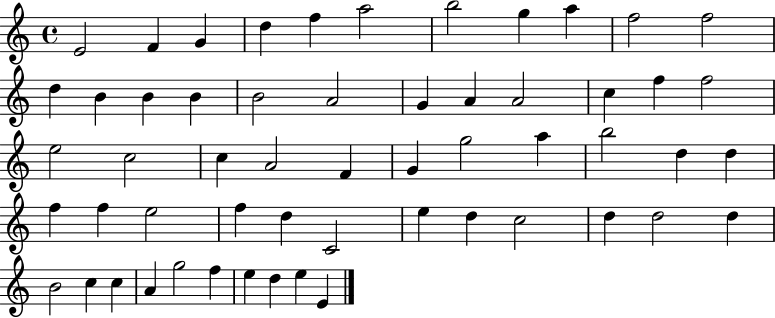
X:1
T:
M:C
L:1/8
K:C
E4 F2 G2 | d2 f2 a4 | b4 g2 a2 | f4 f4 |
d2 B2 B2 B2 | B4 A4 | G2 A2 A4 | c2 f2 f4 |
e4 c4 | c2 A4 F2 | G2 g4 a2 | b4 d2 d2 |
f2 f2 e4 | f2 d2 C4 | e2 d2 c4 | d2 d4 d2 |
B4 c2 c2 | A2 g4 f2 | e2 d2 e2 E2 |]